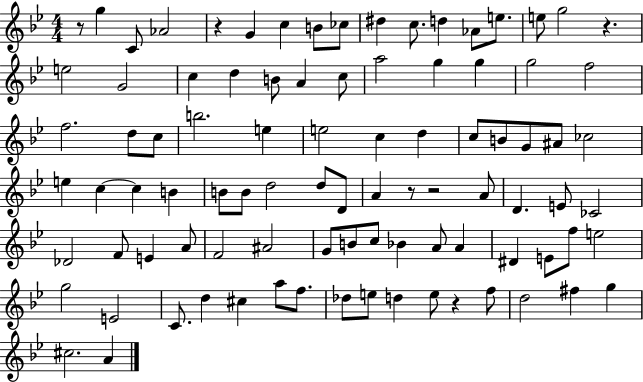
R/e G5/q C4/e Ab4/h R/q G4/q C5/q B4/e Cb5/e D#5/q C5/e. D5/q Ab4/e E5/e. E5/e G5/h R/q. E5/h G4/h C5/q D5/q B4/e A4/q C5/e A5/h G5/q G5/q G5/h F5/h F5/h. D5/e C5/e B5/h. E5/q E5/h C5/q D5/q C5/e B4/e G4/e A#4/e Cb5/h E5/q C5/q C5/q B4/q B4/e B4/e D5/h D5/e D4/e A4/q R/e R/h A4/e D4/q. E4/e Cb4/h Db4/h F4/e E4/q A4/e F4/h A#4/h G4/e B4/e C5/e Bb4/q A4/e A4/q D#4/q E4/e F5/e E5/h G5/h E4/h C4/e. D5/q C#5/q A5/e F5/e. Db5/e E5/e D5/q E5/e R/q F5/e D5/h F#5/q G5/q C#5/h. A4/q